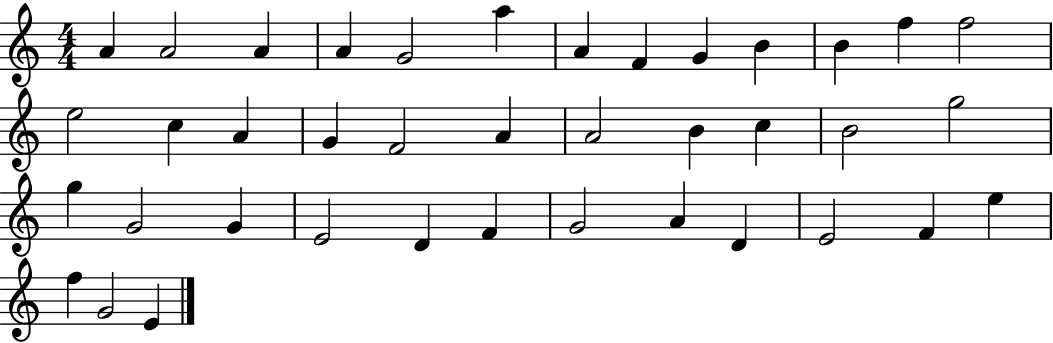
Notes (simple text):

A4/q A4/h A4/q A4/q G4/h A5/q A4/q F4/q G4/q B4/q B4/q F5/q F5/h E5/h C5/q A4/q G4/q F4/h A4/q A4/h B4/q C5/q B4/h G5/h G5/q G4/h G4/q E4/h D4/q F4/q G4/h A4/q D4/q E4/h F4/q E5/q F5/q G4/h E4/q